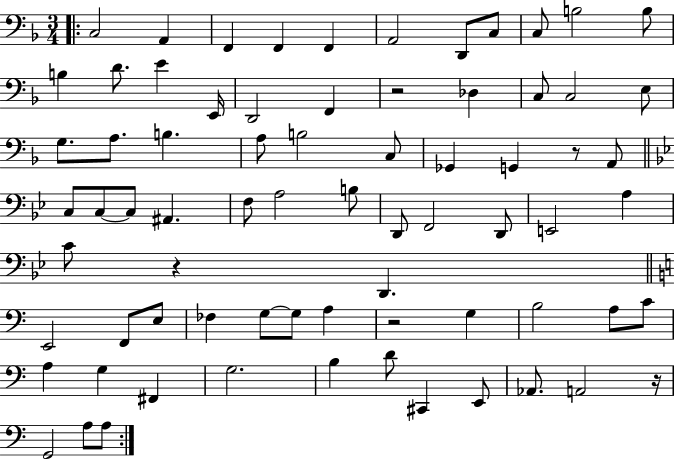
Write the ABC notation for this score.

X:1
T:
M:3/4
L:1/8
K:F clef=bass
|: C,4 A,,2 | F,,2 F,,2 F,,2 | A,,4 D,, C, | C, =B,4 =B, |
=B,2 D3/2 E2 E,,/2 | D,,4 F,,2 | z4 _D,2 | C, C,4 E, |
G,3/2 A,3/2 =B,3 | A, =B,4 C, | _G,,2 =G,,2 z A,, ||
K:Gm clef=bass
C, C,- C, ^A,,3 | F, A,4 =B, | D,, F,,4 D,, | =E,,4 A,2 |
C z2 D,,3 ||
K:C clef=bass
E,,4 F,, E, | _F,2 G,- G, A,2 | z4 G,2 | B,4 A, C |
A,2 G,2 ^F,,2 | G,6 | B,2 D ^C,,2 E,, | _A,,3/2 =A,,4 z/2 |
G,,4 A, A, :|